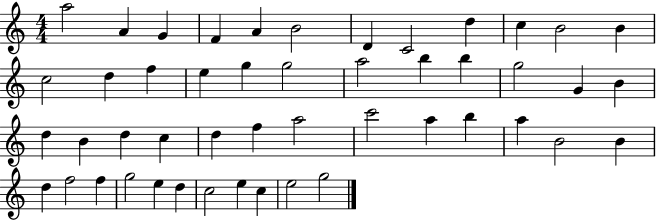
{
  \clef treble
  \numericTimeSignature
  \time 4/4
  \key c \major
  a''2 a'4 g'4 | f'4 a'4 b'2 | d'4 c'2 d''4 | c''4 b'2 b'4 | \break c''2 d''4 f''4 | e''4 g''4 g''2 | a''2 b''4 b''4 | g''2 g'4 b'4 | \break d''4 b'4 d''4 c''4 | d''4 f''4 a''2 | c'''2 a''4 b''4 | a''4 b'2 b'4 | \break d''4 f''2 f''4 | g''2 e''4 d''4 | c''2 e''4 c''4 | e''2 g''2 | \break \bar "|."
}